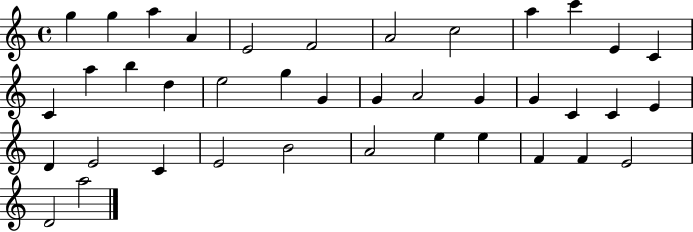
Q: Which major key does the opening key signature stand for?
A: C major